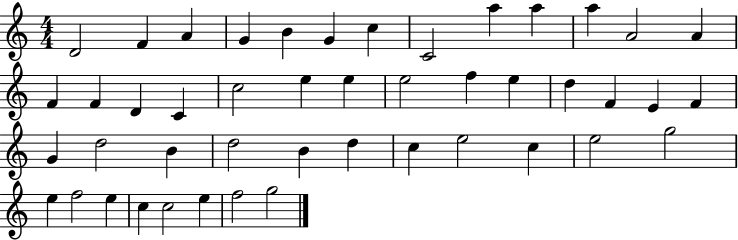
D4/h F4/q A4/q G4/q B4/q G4/q C5/q C4/h A5/q A5/q A5/q A4/h A4/q F4/q F4/q D4/q C4/q C5/h E5/q E5/q E5/h F5/q E5/q D5/q F4/q E4/q F4/q G4/q D5/h B4/q D5/h B4/q D5/q C5/q E5/h C5/q E5/h G5/h E5/q F5/h E5/q C5/q C5/h E5/q F5/h G5/h